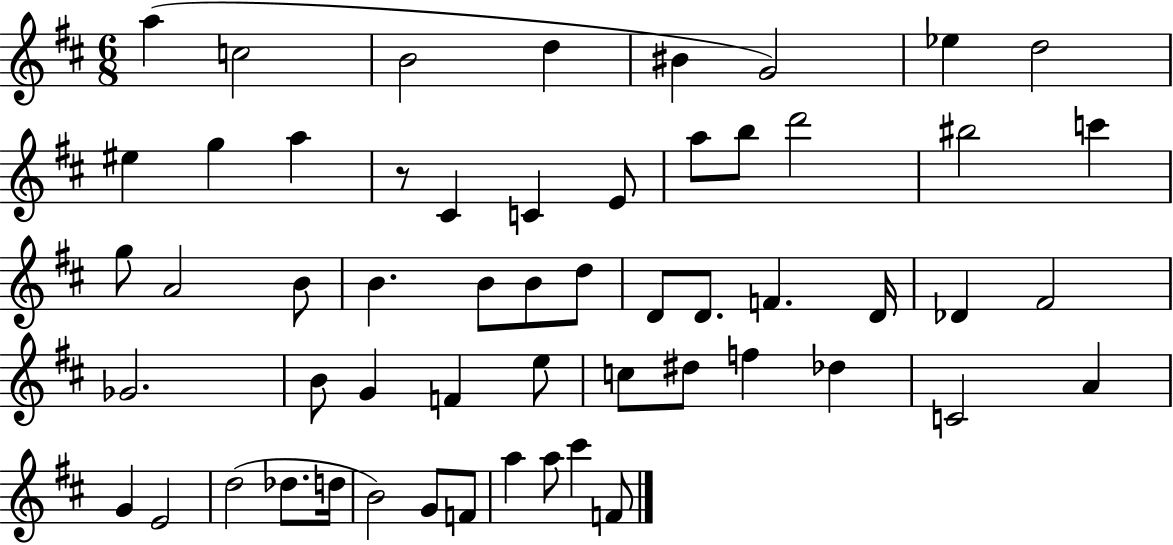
X:1
T:
M:6/8
L:1/8
K:D
(a2 =c4 | B4 d2 | ^B2 G4) | _e2 d4 |
^e2 g2 a2 | z C2 =C2 E | a b d'4 | ^b4 =c'2 |
g A4 B | B3 B B d | D D3/2 =F3 D/2 | _D2 F4 |
_G6 | B G2 =F2 e | =c ^d =f2 _d2 | =C4 A2 |
G2 E4 | (d4 _d3/2 =d/2 | B4) G =F | a2 a c'2 =F |]